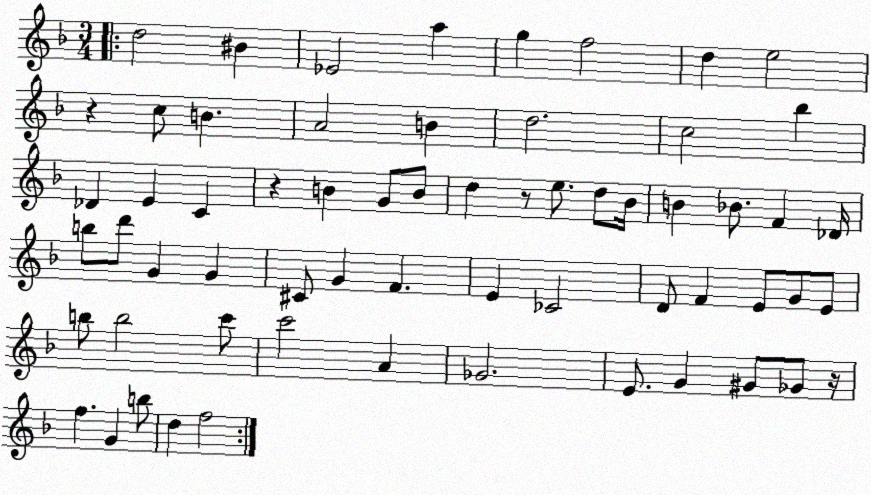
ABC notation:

X:1
T:
M:3/4
L:1/8
K:F
|: d4 ^B2 | _E4 a2 | g2 f4 | d2 e4 |
z2 c =B3 | A4 =B2 | d6 | c4 b2 |
_D2 E2 C2 | z2 =B2 G =B | d2 z e3/2 d B/2 | =B2 _B3/2 F2 _D/2 |
=b d' G2 G2 | ^C G2 F3 | E2 _C4 | D F2 E G E |
=b =b4 c' | c'4 A2 | _G6 | E3/2 G2 ^G _G z/2 |
f3 G2 =b | d2 f4 :|